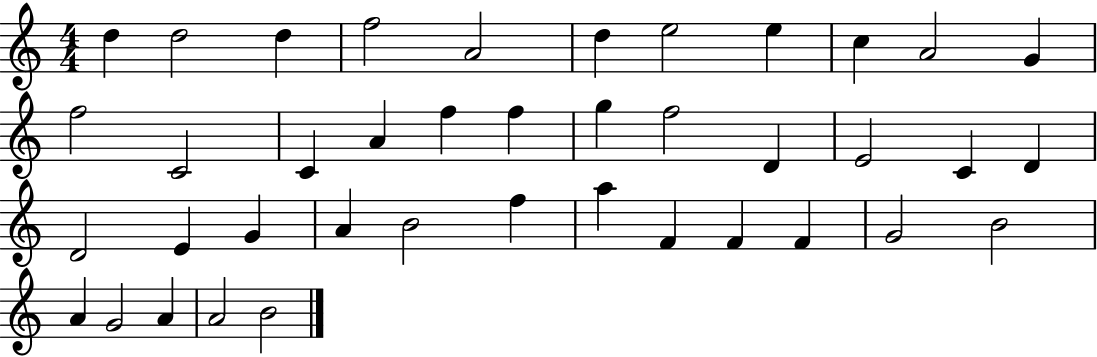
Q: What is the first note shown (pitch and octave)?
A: D5